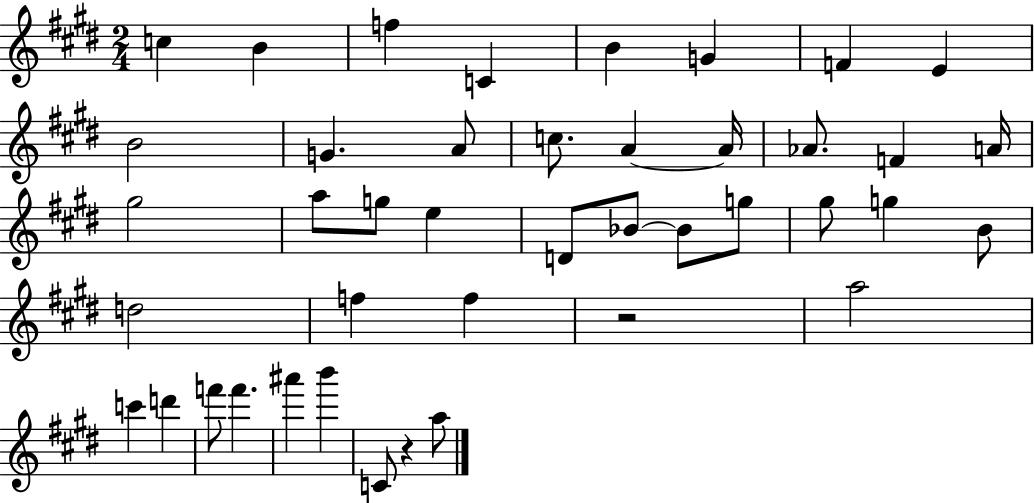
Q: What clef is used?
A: treble